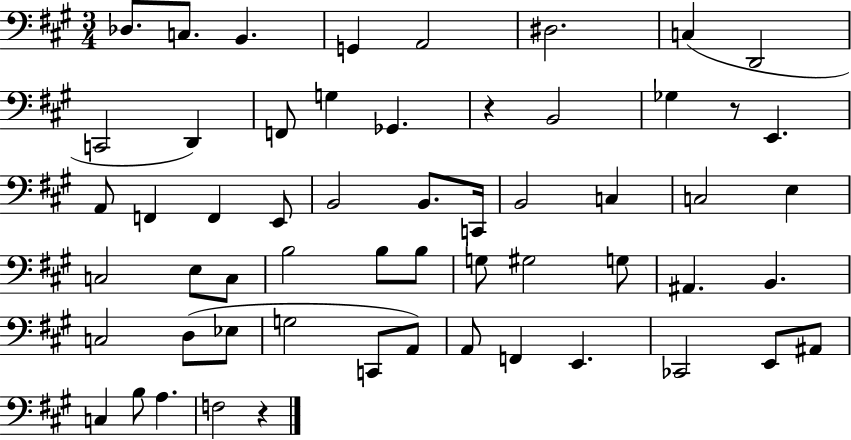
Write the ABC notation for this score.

X:1
T:
M:3/4
L:1/8
K:A clef=bass
_D,3/2 =C,3/2 B,,3 | =G,,2 A,,4 | ^D,6 | (=C,2 D,,4 |
=C,,4 D,,2) | =F,, =G,2 _G,,3 | z2 B,,4 | _G,2 z E,,3 |
A,, =F,,2 =F,,2 E,, | B,,4 B,,3/2 =C,,/2 | B,,4 =C,2 | =C,4 E,2 |
=C,4 E, =C, | B,4 B, B, | =G, ^G,4 =G, | ^A,,3 B,,3 |
=C,4 (D, _E, | =G,4 =C,, A,,) | A,, =F,,2 E,,3 | _C,,4 E,, ^A,, |
=C,2 B, A,3 | =F,4 z2 |]